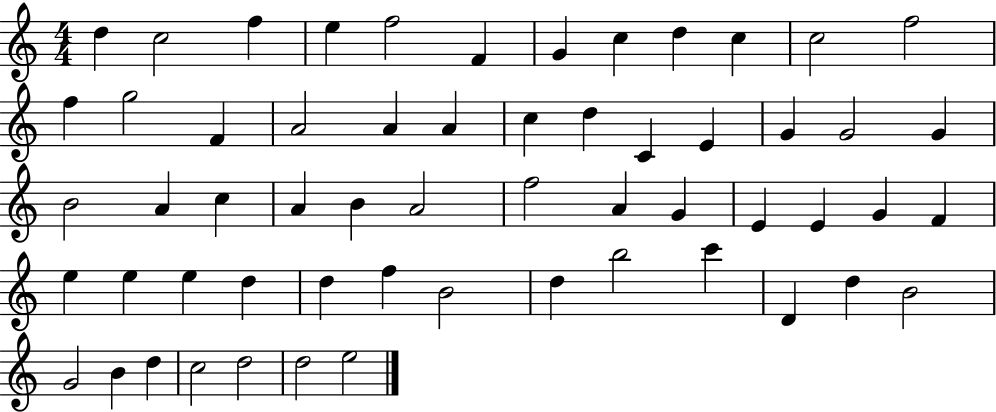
X:1
T:
M:4/4
L:1/8
K:C
d2 c4 f2 | e2 f4 F2 | G2 c2 d2 c2 | c4 f4 |
f2 g4 F2 | A4 A2 A2 | c2 d2 C2 E2 | G2 G4 G2 |
B4 A2 c2 | A2 B2 A4 | f4 A2 G2 | E2 E2 G2 F2 |
e2 e2 e2 d2 | d2 f2 B4 | d2 b4 c'2 | D2 d2 B4 |
G4 B2 d2 | c4 d4 | d4 e4 |]